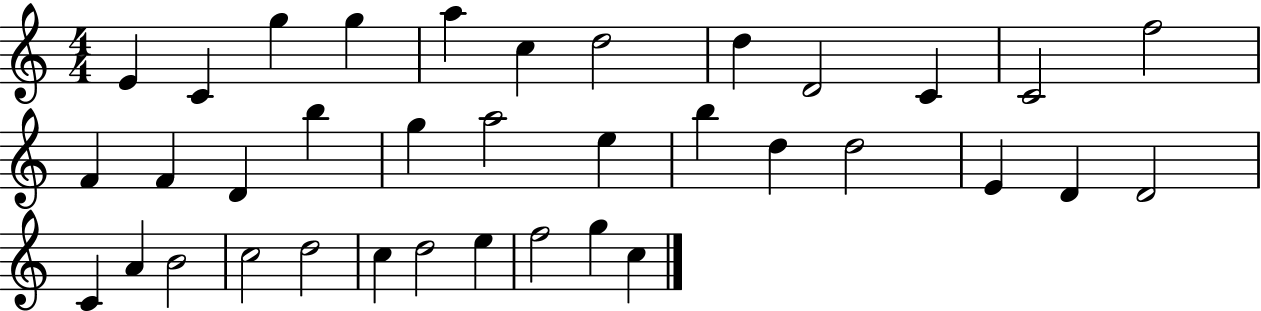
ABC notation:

X:1
T:
M:4/4
L:1/8
K:C
E2 C2 g2 g2 | a2 c2 d4 | d2 D4 C2 | C4 f4 |
F2 F2 D2 b2 | g2 a4 e2 | b2 d2 d4 | E2 D2 D4 |
C2 A2 B4 | c4 d4 | c2 d4 e2 | f4 g2 c2 |]